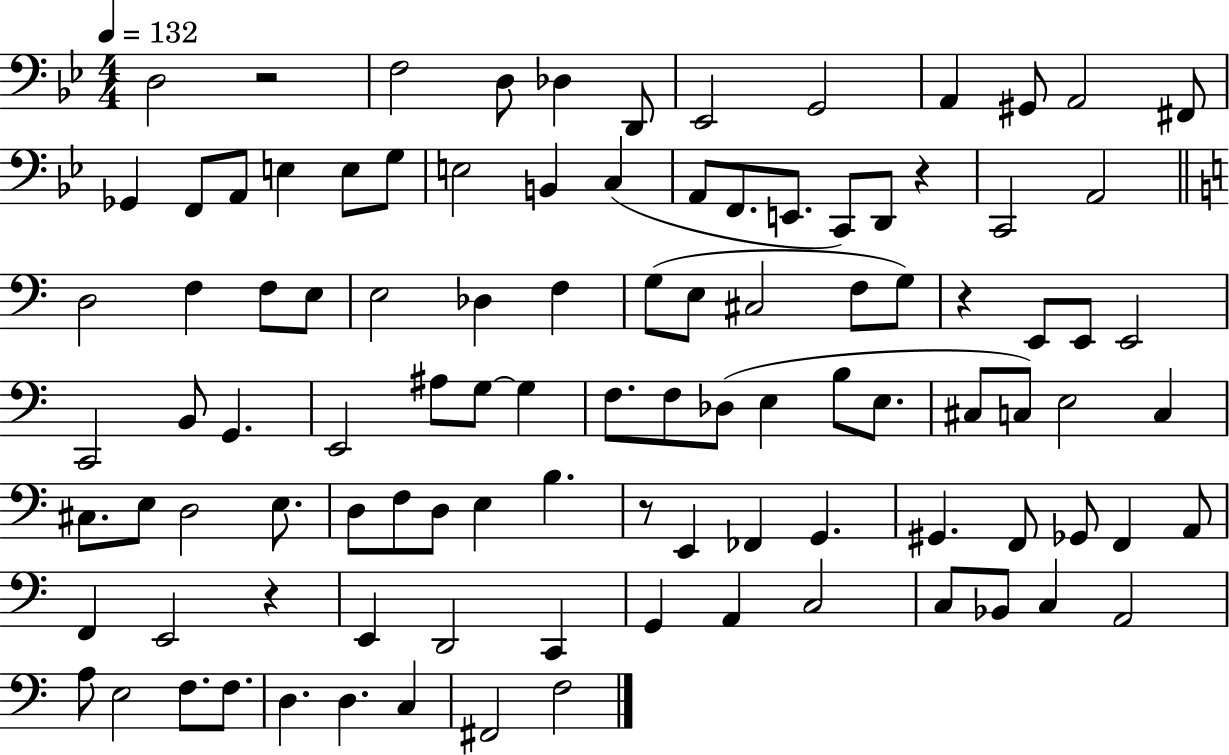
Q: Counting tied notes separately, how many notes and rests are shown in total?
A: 102